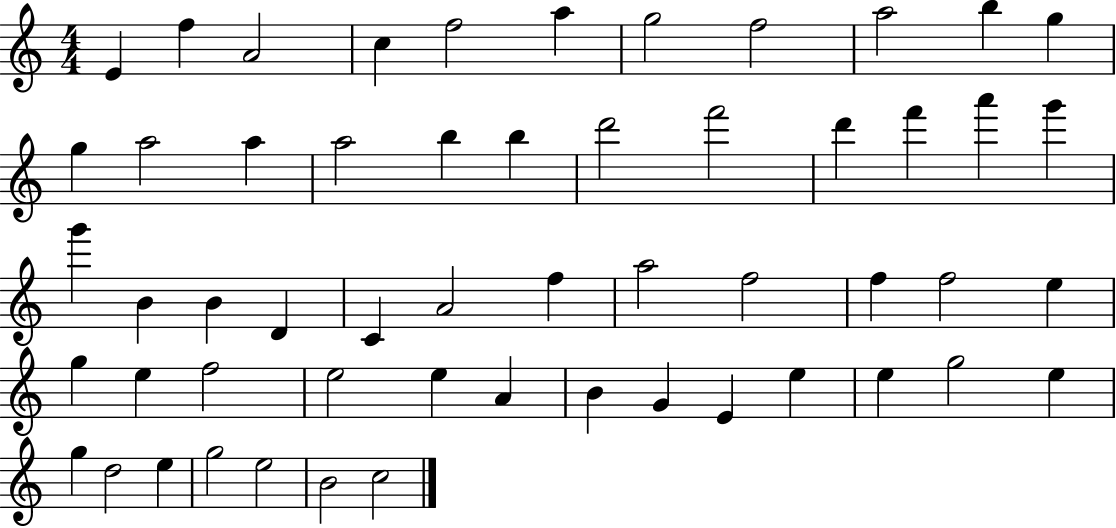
X:1
T:
M:4/4
L:1/8
K:C
E2 f2 A4 | c2 f4 a2 | g4 f4 | a4 b2 g2 |
g2 a4 a2 | a4 b2 b2 | d'4 f'4 | d'2 f'2 a'2 g'2 |
g'2 B2 B2 D2 | C2 A4 f2 | a4 f4 | f2 f4 e2 |
g2 e2 f4 | e4 e2 A2 | B2 G2 E2 e2 | e2 g4 e2 |
g2 d4 e2 | g4 e4 | B4 c4 |]